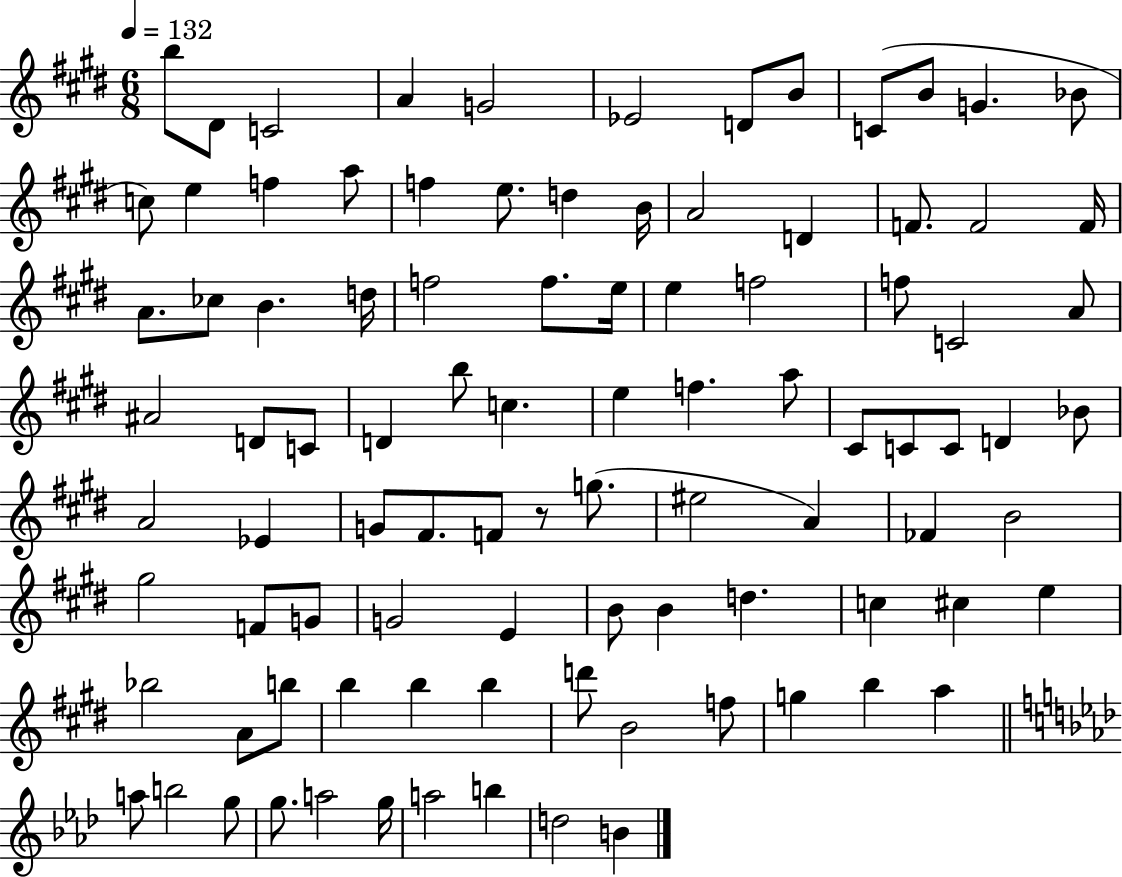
{
  \clef treble
  \numericTimeSignature
  \time 6/8
  \key e \major
  \tempo 4 = 132
  b''8 dis'8 c'2 | a'4 g'2 | ees'2 d'8 b'8 | c'8( b'8 g'4. bes'8 | \break c''8) e''4 f''4 a''8 | f''4 e''8. d''4 b'16 | a'2 d'4 | f'8. f'2 f'16 | \break a'8. ces''8 b'4. d''16 | f''2 f''8. e''16 | e''4 f''2 | f''8 c'2 a'8 | \break ais'2 d'8 c'8 | d'4 b''8 c''4. | e''4 f''4. a''8 | cis'8 c'8 c'8 d'4 bes'8 | \break a'2 ees'4 | g'8 fis'8. f'8 r8 g''8.( | eis''2 a'4) | fes'4 b'2 | \break gis''2 f'8 g'8 | g'2 e'4 | b'8 b'4 d''4. | c''4 cis''4 e''4 | \break bes''2 a'8 b''8 | b''4 b''4 b''4 | d'''8 b'2 f''8 | g''4 b''4 a''4 | \break \bar "||" \break \key aes \major a''8 b''2 g''8 | g''8. a''2 g''16 | a''2 b''4 | d''2 b'4 | \break \bar "|."
}